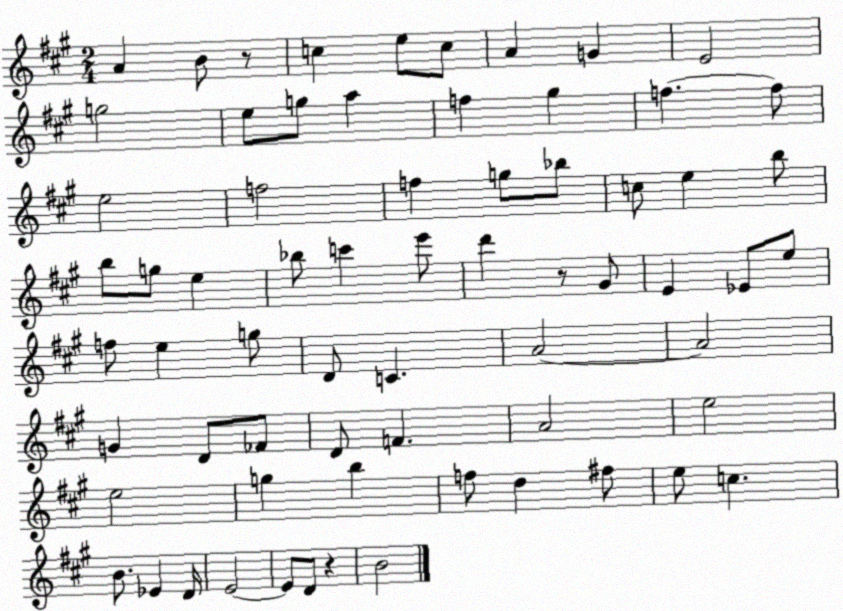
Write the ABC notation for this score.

X:1
T:
M:2/4
L:1/8
K:A
A2 B z | =c2 e =c | A2 =G2 | E4 |
=g4 | e =g a2 | =f2 g2 | =f3- =f |
e4 | =f4 | =f2 =g _b | =c e2 b |
b =g e2 | _b =c'2 e' | d'2 z G | E2 _E =e |
=f e2 =g | D =C3 | A4- | A4 |
=G2 D _F | D =F3 | A4 | e4 |
e4 | =g2 b2 | =f d2 ^f | e =c3 |
B3/2 _E2 D/2 | E4- | E D z2 | B4 |]